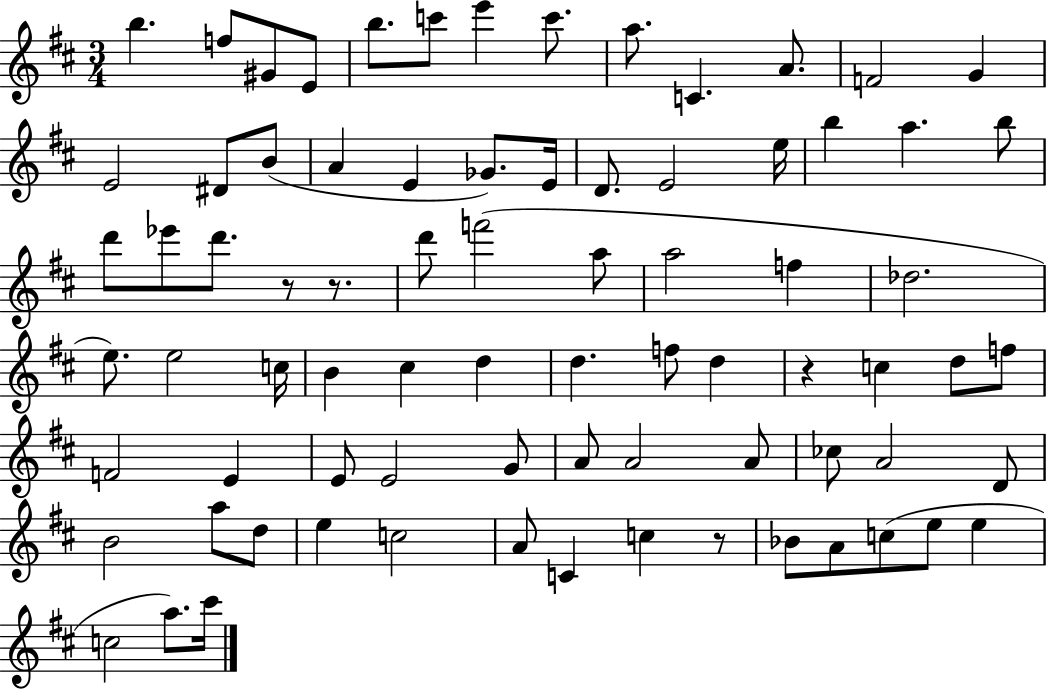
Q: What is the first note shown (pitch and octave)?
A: B5